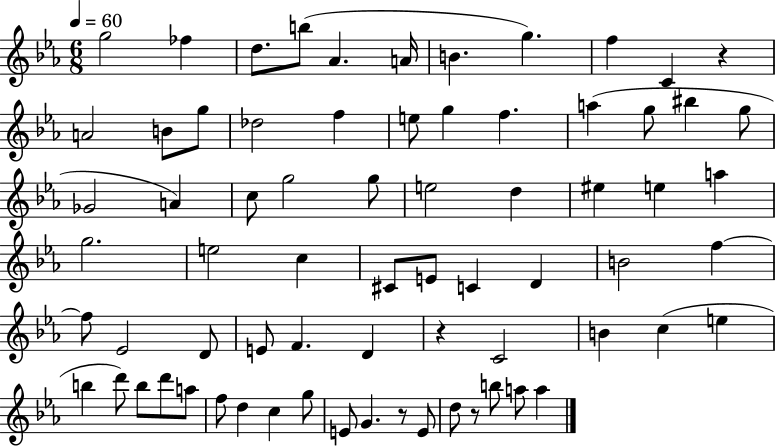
G5/h Fb5/q D5/e. B5/e Ab4/q. A4/s B4/q. G5/q. F5/q C4/q R/q A4/h B4/e G5/e Db5/h F5/q E5/e G5/q F5/q. A5/q G5/e B#5/q G5/e Gb4/h A4/q C5/e G5/h G5/e E5/h D5/q E#5/q E5/q A5/q G5/h. E5/h C5/q C#4/e E4/e C4/q D4/q B4/h F5/q F5/e Eb4/h D4/e E4/e F4/q. D4/q R/q C4/h B4/q C5/q E5/q B5/q D6/e B5/e D6/e A5/e F5/e D5/q C5/q G5/e E4/e G4/q. R/e E4/e D5/e R/e B5/e A5/e A5/q